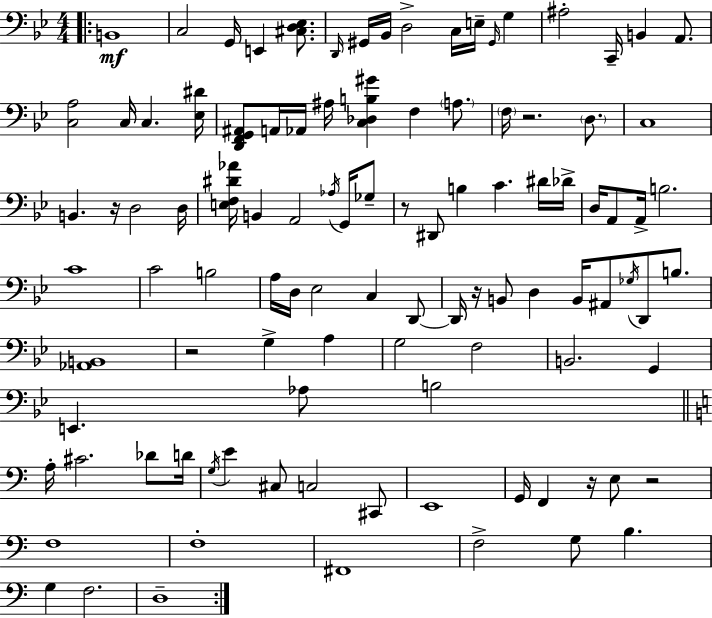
B2/w C3/h G2/s E2/q [C#3,D3,Eb3]/e. {D2/s} G#2/s Bb2/s D3/h C3/s E3/s {G#2/s} G3/q A#3/h C2/s B2/q A2/e. [C3,A3]/h C3/s C3/q. [Eb3,D#4]/s [D2,F2,G2,A#2]/e A2/s Ab2/s A#3/s [C3,Db3,B3,G#4]/q F3/q A3/e. F3/s R/h. D3/e. C3/w B2/q. R/s D3/h D3/s [E3,F3,D#4,Ab4]/s B2/q A2/h {Ab3/s} G2/s Gb3/e R/e D#2/e B3/q C4/q. D#4/s Db4/s D3/s A2/e A2/s B3/h. C4/w C4/h B3/h A3/s D3/s Eb3/h C3/q D2/e D2/s R/s B2/e D3/q B2/s A#2/e {Gb3/s} D2/e B3/e. [Ab2,B2]/w R/h G3/q A3/q G3/h F3/h B2/h. G2/q E2/q. Ab3/e B3/h A3/s C#4/h. Db4/e D4/s {G3/s} E4/q C#3/e C3/h C#2/e E2/w G2/s F2/q R/s E3/e R/h F3/w F3/w F#2/w F3/h G3/e B3/q. G3/q F3/h. D3/w